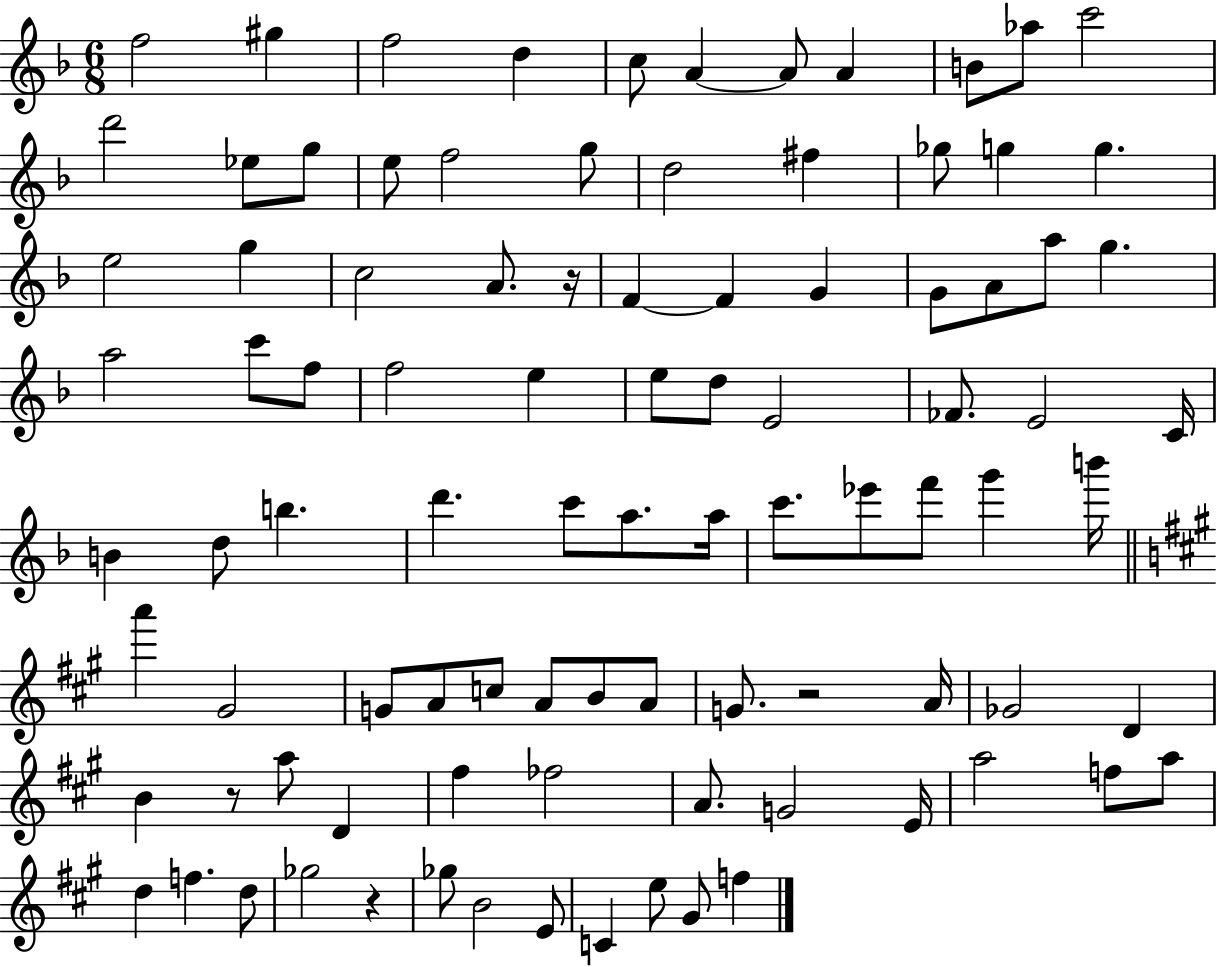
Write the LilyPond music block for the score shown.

{
  \clef treble
  \numericTimeSignature
  \time 6/8
  \key f \major
  f''2 gis''4 | f''2 d''4 | c''8 a'4~ a'8 a'4 | b'8 aes''8 c'''2 | \break d'''2 ees''8 g''8 | e''8 f''2 g''8 | d''2 fis''4 | ges''8 g''4 g''4. | \break e''2 g''4 | c''2 a'8. r16 | f'4~ f'4 g'4 | g'8 a'8 a''8 g''4. | \break a''2 c'''8 f''8 | f''2 e''4 | e''8 d''8 e'2 | fes'8. e'2 c'16 | \break b'4 d''8 b''4. | d'''4. c'''8 a''8. a''16 | c'''8. ees'''8 f'''8 g'''4 b'''16 | \bar "||" \break \key a \major a'''4 gis'2 | g'8 a'8 c''8 a'8 b'8 a'8 | g'8. r2 a'16 | ges'2 d'4 | \break b'4 r8 a''8 d'4 | fis''4 fes''2 | a'8. g'2 e'16 | a''2 f''8 a''8 | \break d''4 f''4. d''8 | ges''2 r4 | ges''8 b'2 e'8 | c'4 e''8 gis'8 f''4 | \break \bar "|."
}